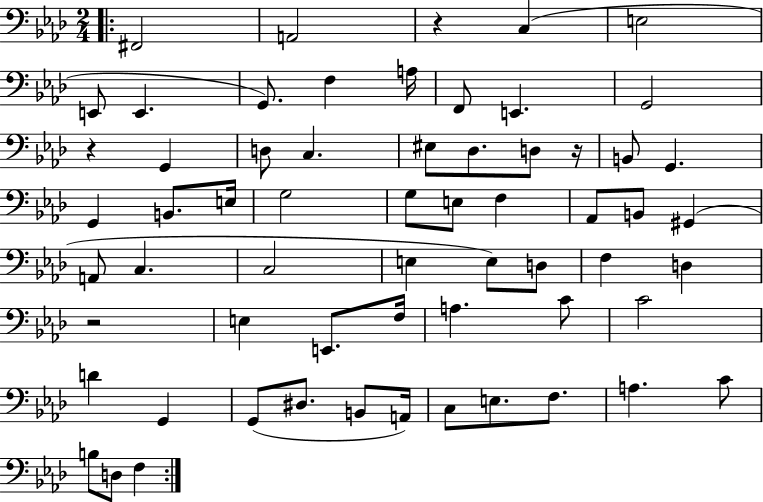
{
  \clef bass
  \numericTimeSignature
  \time 2/4
  \key aes \major
  \repeat volta 2 { \bar ".|:" fis,2 | a,2 | r4 c4( | e2 | \break e,8 e,4. | g,8.) f4 a16 | f,8 e,4. | g,2 | \break r4 g,4 | d8 c4. | eis8 des8. d8 r16 | b,8 g,4. | \break g,4 b,8. e16 | g2 | g8 e8 f4 | aes,8 b,8 gis,4( | \break a,8 c4. | c2 | e4 e8) d8 | f4 d4 | \break r2 | e4 e,8. f16 | a4. c'8 | c'2 | \break d'4 g,4 | g,8( dis8. b,8 a,16) | c8 e8. f8. | a4. c'8 | \break b8 d8 f4 | }
}